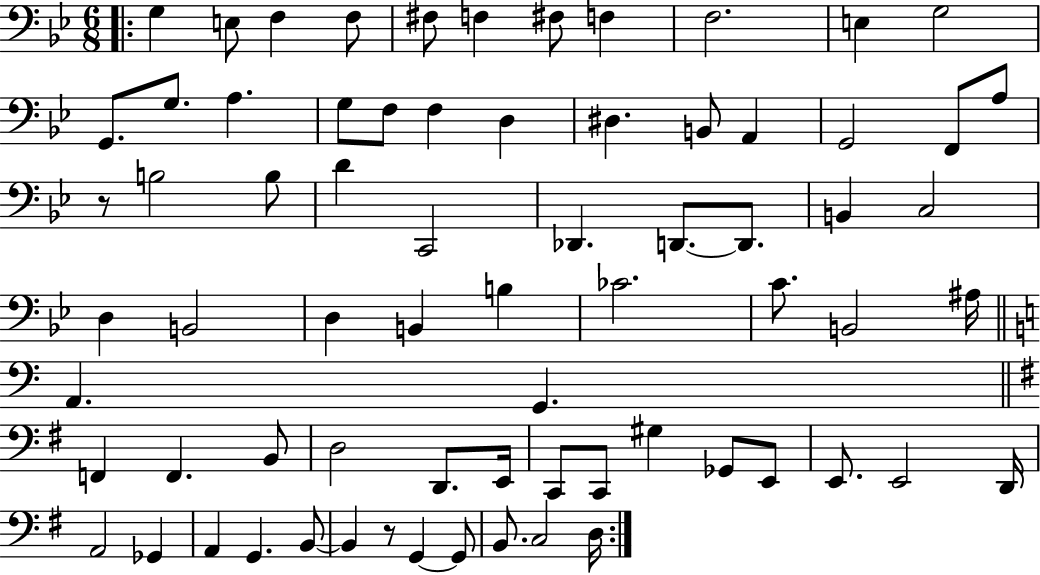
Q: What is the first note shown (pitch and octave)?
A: G3